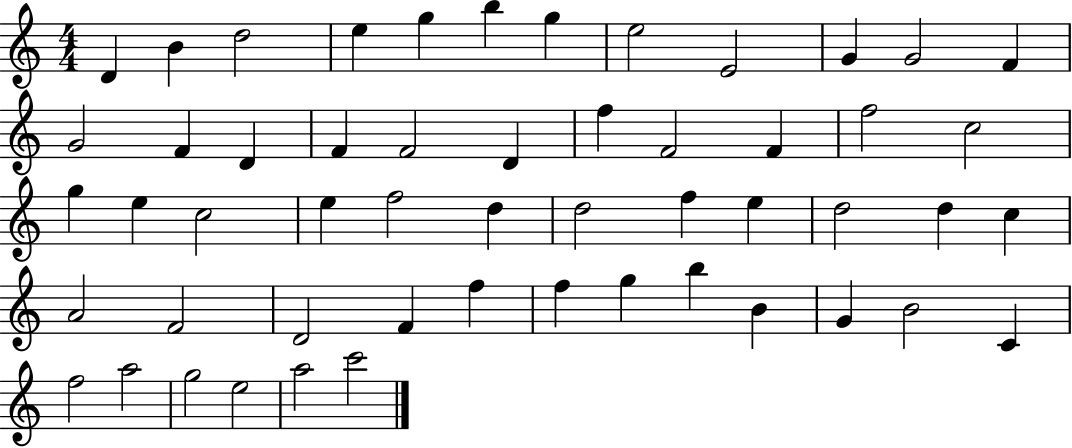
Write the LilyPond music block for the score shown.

{
  \clef treble
  \numericTimeSignature
  \time 4/4
  \key c \major
  d'4 b'4 d''2 | e''4 g''4 b''4 g''4 | e''2 e'2 | g'4 g'2 f'4 | \break g'2 f'4 d'4 | f'4 f'2 d'4 | f''4 f'2 f'4 | f''2 c''2 | \break g''4 e''4 c''2 | e''4 f''2 d''4 | d''2 f''4 e''4 | d''2 d''4 c''4 | \break a'2 f'2 | d'2 f'4 f''4 | f''4 g''4 b''4 b'4 | g'4 b'2 c'4 | \break f''2 a''2 | g''2 e''2 | a''2 c'''2 | \bar "|."
}